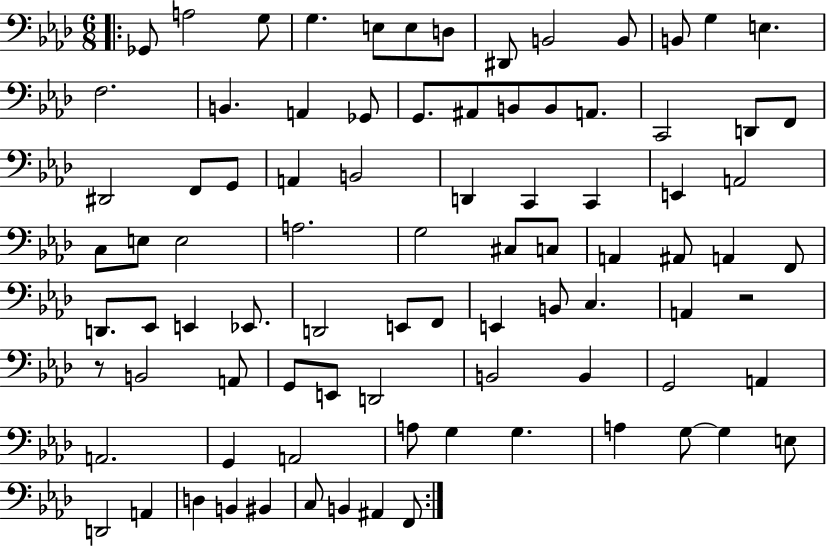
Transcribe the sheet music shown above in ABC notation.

X:1
T:
M:6/8
L:1/8
K:Ab clef=bass
|: _G,, =A,4 =G, | G,3 =E, =E, =D, | ^D,, =B,,4 =B,, | =B,, G,2 =E,3 |
F,6 | =B,,3 =A,,2 _G,, | G,,3/2 ^A,, =B,, =B,, =A,,3/2 | C,,4 =D,, F,, |
^D,,4 F,, G,, | =A,,2 =B,,4 | =D,,2 C,,2 C,,2 | =E,,2 =A,,4 |
C, =E, =E,4 | =A,6 | G,4 ^C, =C, | =A,,2 ^A,, =A,,2 F,, |
=D,,3/2 E,, =E,,2 _E,,3/2 | =D,,4 =E,, F,, | =E,,2 =B,, C,3 | =A,,2 z4 |
z =B,,4 =A,, | G,, =E,, =D,,4 | =B,,4 =B,,2 | G,,4 =A,,2 |
=A,,6 | G,,2 =A,,4 | =A, G,2 G,3 | =A,2 G,- G,2 =E, |
=D,,4 =A,,2 | =D,2 =B,,2 ^B,,2 | C, =B,,2 ^A,,2 F,, :|